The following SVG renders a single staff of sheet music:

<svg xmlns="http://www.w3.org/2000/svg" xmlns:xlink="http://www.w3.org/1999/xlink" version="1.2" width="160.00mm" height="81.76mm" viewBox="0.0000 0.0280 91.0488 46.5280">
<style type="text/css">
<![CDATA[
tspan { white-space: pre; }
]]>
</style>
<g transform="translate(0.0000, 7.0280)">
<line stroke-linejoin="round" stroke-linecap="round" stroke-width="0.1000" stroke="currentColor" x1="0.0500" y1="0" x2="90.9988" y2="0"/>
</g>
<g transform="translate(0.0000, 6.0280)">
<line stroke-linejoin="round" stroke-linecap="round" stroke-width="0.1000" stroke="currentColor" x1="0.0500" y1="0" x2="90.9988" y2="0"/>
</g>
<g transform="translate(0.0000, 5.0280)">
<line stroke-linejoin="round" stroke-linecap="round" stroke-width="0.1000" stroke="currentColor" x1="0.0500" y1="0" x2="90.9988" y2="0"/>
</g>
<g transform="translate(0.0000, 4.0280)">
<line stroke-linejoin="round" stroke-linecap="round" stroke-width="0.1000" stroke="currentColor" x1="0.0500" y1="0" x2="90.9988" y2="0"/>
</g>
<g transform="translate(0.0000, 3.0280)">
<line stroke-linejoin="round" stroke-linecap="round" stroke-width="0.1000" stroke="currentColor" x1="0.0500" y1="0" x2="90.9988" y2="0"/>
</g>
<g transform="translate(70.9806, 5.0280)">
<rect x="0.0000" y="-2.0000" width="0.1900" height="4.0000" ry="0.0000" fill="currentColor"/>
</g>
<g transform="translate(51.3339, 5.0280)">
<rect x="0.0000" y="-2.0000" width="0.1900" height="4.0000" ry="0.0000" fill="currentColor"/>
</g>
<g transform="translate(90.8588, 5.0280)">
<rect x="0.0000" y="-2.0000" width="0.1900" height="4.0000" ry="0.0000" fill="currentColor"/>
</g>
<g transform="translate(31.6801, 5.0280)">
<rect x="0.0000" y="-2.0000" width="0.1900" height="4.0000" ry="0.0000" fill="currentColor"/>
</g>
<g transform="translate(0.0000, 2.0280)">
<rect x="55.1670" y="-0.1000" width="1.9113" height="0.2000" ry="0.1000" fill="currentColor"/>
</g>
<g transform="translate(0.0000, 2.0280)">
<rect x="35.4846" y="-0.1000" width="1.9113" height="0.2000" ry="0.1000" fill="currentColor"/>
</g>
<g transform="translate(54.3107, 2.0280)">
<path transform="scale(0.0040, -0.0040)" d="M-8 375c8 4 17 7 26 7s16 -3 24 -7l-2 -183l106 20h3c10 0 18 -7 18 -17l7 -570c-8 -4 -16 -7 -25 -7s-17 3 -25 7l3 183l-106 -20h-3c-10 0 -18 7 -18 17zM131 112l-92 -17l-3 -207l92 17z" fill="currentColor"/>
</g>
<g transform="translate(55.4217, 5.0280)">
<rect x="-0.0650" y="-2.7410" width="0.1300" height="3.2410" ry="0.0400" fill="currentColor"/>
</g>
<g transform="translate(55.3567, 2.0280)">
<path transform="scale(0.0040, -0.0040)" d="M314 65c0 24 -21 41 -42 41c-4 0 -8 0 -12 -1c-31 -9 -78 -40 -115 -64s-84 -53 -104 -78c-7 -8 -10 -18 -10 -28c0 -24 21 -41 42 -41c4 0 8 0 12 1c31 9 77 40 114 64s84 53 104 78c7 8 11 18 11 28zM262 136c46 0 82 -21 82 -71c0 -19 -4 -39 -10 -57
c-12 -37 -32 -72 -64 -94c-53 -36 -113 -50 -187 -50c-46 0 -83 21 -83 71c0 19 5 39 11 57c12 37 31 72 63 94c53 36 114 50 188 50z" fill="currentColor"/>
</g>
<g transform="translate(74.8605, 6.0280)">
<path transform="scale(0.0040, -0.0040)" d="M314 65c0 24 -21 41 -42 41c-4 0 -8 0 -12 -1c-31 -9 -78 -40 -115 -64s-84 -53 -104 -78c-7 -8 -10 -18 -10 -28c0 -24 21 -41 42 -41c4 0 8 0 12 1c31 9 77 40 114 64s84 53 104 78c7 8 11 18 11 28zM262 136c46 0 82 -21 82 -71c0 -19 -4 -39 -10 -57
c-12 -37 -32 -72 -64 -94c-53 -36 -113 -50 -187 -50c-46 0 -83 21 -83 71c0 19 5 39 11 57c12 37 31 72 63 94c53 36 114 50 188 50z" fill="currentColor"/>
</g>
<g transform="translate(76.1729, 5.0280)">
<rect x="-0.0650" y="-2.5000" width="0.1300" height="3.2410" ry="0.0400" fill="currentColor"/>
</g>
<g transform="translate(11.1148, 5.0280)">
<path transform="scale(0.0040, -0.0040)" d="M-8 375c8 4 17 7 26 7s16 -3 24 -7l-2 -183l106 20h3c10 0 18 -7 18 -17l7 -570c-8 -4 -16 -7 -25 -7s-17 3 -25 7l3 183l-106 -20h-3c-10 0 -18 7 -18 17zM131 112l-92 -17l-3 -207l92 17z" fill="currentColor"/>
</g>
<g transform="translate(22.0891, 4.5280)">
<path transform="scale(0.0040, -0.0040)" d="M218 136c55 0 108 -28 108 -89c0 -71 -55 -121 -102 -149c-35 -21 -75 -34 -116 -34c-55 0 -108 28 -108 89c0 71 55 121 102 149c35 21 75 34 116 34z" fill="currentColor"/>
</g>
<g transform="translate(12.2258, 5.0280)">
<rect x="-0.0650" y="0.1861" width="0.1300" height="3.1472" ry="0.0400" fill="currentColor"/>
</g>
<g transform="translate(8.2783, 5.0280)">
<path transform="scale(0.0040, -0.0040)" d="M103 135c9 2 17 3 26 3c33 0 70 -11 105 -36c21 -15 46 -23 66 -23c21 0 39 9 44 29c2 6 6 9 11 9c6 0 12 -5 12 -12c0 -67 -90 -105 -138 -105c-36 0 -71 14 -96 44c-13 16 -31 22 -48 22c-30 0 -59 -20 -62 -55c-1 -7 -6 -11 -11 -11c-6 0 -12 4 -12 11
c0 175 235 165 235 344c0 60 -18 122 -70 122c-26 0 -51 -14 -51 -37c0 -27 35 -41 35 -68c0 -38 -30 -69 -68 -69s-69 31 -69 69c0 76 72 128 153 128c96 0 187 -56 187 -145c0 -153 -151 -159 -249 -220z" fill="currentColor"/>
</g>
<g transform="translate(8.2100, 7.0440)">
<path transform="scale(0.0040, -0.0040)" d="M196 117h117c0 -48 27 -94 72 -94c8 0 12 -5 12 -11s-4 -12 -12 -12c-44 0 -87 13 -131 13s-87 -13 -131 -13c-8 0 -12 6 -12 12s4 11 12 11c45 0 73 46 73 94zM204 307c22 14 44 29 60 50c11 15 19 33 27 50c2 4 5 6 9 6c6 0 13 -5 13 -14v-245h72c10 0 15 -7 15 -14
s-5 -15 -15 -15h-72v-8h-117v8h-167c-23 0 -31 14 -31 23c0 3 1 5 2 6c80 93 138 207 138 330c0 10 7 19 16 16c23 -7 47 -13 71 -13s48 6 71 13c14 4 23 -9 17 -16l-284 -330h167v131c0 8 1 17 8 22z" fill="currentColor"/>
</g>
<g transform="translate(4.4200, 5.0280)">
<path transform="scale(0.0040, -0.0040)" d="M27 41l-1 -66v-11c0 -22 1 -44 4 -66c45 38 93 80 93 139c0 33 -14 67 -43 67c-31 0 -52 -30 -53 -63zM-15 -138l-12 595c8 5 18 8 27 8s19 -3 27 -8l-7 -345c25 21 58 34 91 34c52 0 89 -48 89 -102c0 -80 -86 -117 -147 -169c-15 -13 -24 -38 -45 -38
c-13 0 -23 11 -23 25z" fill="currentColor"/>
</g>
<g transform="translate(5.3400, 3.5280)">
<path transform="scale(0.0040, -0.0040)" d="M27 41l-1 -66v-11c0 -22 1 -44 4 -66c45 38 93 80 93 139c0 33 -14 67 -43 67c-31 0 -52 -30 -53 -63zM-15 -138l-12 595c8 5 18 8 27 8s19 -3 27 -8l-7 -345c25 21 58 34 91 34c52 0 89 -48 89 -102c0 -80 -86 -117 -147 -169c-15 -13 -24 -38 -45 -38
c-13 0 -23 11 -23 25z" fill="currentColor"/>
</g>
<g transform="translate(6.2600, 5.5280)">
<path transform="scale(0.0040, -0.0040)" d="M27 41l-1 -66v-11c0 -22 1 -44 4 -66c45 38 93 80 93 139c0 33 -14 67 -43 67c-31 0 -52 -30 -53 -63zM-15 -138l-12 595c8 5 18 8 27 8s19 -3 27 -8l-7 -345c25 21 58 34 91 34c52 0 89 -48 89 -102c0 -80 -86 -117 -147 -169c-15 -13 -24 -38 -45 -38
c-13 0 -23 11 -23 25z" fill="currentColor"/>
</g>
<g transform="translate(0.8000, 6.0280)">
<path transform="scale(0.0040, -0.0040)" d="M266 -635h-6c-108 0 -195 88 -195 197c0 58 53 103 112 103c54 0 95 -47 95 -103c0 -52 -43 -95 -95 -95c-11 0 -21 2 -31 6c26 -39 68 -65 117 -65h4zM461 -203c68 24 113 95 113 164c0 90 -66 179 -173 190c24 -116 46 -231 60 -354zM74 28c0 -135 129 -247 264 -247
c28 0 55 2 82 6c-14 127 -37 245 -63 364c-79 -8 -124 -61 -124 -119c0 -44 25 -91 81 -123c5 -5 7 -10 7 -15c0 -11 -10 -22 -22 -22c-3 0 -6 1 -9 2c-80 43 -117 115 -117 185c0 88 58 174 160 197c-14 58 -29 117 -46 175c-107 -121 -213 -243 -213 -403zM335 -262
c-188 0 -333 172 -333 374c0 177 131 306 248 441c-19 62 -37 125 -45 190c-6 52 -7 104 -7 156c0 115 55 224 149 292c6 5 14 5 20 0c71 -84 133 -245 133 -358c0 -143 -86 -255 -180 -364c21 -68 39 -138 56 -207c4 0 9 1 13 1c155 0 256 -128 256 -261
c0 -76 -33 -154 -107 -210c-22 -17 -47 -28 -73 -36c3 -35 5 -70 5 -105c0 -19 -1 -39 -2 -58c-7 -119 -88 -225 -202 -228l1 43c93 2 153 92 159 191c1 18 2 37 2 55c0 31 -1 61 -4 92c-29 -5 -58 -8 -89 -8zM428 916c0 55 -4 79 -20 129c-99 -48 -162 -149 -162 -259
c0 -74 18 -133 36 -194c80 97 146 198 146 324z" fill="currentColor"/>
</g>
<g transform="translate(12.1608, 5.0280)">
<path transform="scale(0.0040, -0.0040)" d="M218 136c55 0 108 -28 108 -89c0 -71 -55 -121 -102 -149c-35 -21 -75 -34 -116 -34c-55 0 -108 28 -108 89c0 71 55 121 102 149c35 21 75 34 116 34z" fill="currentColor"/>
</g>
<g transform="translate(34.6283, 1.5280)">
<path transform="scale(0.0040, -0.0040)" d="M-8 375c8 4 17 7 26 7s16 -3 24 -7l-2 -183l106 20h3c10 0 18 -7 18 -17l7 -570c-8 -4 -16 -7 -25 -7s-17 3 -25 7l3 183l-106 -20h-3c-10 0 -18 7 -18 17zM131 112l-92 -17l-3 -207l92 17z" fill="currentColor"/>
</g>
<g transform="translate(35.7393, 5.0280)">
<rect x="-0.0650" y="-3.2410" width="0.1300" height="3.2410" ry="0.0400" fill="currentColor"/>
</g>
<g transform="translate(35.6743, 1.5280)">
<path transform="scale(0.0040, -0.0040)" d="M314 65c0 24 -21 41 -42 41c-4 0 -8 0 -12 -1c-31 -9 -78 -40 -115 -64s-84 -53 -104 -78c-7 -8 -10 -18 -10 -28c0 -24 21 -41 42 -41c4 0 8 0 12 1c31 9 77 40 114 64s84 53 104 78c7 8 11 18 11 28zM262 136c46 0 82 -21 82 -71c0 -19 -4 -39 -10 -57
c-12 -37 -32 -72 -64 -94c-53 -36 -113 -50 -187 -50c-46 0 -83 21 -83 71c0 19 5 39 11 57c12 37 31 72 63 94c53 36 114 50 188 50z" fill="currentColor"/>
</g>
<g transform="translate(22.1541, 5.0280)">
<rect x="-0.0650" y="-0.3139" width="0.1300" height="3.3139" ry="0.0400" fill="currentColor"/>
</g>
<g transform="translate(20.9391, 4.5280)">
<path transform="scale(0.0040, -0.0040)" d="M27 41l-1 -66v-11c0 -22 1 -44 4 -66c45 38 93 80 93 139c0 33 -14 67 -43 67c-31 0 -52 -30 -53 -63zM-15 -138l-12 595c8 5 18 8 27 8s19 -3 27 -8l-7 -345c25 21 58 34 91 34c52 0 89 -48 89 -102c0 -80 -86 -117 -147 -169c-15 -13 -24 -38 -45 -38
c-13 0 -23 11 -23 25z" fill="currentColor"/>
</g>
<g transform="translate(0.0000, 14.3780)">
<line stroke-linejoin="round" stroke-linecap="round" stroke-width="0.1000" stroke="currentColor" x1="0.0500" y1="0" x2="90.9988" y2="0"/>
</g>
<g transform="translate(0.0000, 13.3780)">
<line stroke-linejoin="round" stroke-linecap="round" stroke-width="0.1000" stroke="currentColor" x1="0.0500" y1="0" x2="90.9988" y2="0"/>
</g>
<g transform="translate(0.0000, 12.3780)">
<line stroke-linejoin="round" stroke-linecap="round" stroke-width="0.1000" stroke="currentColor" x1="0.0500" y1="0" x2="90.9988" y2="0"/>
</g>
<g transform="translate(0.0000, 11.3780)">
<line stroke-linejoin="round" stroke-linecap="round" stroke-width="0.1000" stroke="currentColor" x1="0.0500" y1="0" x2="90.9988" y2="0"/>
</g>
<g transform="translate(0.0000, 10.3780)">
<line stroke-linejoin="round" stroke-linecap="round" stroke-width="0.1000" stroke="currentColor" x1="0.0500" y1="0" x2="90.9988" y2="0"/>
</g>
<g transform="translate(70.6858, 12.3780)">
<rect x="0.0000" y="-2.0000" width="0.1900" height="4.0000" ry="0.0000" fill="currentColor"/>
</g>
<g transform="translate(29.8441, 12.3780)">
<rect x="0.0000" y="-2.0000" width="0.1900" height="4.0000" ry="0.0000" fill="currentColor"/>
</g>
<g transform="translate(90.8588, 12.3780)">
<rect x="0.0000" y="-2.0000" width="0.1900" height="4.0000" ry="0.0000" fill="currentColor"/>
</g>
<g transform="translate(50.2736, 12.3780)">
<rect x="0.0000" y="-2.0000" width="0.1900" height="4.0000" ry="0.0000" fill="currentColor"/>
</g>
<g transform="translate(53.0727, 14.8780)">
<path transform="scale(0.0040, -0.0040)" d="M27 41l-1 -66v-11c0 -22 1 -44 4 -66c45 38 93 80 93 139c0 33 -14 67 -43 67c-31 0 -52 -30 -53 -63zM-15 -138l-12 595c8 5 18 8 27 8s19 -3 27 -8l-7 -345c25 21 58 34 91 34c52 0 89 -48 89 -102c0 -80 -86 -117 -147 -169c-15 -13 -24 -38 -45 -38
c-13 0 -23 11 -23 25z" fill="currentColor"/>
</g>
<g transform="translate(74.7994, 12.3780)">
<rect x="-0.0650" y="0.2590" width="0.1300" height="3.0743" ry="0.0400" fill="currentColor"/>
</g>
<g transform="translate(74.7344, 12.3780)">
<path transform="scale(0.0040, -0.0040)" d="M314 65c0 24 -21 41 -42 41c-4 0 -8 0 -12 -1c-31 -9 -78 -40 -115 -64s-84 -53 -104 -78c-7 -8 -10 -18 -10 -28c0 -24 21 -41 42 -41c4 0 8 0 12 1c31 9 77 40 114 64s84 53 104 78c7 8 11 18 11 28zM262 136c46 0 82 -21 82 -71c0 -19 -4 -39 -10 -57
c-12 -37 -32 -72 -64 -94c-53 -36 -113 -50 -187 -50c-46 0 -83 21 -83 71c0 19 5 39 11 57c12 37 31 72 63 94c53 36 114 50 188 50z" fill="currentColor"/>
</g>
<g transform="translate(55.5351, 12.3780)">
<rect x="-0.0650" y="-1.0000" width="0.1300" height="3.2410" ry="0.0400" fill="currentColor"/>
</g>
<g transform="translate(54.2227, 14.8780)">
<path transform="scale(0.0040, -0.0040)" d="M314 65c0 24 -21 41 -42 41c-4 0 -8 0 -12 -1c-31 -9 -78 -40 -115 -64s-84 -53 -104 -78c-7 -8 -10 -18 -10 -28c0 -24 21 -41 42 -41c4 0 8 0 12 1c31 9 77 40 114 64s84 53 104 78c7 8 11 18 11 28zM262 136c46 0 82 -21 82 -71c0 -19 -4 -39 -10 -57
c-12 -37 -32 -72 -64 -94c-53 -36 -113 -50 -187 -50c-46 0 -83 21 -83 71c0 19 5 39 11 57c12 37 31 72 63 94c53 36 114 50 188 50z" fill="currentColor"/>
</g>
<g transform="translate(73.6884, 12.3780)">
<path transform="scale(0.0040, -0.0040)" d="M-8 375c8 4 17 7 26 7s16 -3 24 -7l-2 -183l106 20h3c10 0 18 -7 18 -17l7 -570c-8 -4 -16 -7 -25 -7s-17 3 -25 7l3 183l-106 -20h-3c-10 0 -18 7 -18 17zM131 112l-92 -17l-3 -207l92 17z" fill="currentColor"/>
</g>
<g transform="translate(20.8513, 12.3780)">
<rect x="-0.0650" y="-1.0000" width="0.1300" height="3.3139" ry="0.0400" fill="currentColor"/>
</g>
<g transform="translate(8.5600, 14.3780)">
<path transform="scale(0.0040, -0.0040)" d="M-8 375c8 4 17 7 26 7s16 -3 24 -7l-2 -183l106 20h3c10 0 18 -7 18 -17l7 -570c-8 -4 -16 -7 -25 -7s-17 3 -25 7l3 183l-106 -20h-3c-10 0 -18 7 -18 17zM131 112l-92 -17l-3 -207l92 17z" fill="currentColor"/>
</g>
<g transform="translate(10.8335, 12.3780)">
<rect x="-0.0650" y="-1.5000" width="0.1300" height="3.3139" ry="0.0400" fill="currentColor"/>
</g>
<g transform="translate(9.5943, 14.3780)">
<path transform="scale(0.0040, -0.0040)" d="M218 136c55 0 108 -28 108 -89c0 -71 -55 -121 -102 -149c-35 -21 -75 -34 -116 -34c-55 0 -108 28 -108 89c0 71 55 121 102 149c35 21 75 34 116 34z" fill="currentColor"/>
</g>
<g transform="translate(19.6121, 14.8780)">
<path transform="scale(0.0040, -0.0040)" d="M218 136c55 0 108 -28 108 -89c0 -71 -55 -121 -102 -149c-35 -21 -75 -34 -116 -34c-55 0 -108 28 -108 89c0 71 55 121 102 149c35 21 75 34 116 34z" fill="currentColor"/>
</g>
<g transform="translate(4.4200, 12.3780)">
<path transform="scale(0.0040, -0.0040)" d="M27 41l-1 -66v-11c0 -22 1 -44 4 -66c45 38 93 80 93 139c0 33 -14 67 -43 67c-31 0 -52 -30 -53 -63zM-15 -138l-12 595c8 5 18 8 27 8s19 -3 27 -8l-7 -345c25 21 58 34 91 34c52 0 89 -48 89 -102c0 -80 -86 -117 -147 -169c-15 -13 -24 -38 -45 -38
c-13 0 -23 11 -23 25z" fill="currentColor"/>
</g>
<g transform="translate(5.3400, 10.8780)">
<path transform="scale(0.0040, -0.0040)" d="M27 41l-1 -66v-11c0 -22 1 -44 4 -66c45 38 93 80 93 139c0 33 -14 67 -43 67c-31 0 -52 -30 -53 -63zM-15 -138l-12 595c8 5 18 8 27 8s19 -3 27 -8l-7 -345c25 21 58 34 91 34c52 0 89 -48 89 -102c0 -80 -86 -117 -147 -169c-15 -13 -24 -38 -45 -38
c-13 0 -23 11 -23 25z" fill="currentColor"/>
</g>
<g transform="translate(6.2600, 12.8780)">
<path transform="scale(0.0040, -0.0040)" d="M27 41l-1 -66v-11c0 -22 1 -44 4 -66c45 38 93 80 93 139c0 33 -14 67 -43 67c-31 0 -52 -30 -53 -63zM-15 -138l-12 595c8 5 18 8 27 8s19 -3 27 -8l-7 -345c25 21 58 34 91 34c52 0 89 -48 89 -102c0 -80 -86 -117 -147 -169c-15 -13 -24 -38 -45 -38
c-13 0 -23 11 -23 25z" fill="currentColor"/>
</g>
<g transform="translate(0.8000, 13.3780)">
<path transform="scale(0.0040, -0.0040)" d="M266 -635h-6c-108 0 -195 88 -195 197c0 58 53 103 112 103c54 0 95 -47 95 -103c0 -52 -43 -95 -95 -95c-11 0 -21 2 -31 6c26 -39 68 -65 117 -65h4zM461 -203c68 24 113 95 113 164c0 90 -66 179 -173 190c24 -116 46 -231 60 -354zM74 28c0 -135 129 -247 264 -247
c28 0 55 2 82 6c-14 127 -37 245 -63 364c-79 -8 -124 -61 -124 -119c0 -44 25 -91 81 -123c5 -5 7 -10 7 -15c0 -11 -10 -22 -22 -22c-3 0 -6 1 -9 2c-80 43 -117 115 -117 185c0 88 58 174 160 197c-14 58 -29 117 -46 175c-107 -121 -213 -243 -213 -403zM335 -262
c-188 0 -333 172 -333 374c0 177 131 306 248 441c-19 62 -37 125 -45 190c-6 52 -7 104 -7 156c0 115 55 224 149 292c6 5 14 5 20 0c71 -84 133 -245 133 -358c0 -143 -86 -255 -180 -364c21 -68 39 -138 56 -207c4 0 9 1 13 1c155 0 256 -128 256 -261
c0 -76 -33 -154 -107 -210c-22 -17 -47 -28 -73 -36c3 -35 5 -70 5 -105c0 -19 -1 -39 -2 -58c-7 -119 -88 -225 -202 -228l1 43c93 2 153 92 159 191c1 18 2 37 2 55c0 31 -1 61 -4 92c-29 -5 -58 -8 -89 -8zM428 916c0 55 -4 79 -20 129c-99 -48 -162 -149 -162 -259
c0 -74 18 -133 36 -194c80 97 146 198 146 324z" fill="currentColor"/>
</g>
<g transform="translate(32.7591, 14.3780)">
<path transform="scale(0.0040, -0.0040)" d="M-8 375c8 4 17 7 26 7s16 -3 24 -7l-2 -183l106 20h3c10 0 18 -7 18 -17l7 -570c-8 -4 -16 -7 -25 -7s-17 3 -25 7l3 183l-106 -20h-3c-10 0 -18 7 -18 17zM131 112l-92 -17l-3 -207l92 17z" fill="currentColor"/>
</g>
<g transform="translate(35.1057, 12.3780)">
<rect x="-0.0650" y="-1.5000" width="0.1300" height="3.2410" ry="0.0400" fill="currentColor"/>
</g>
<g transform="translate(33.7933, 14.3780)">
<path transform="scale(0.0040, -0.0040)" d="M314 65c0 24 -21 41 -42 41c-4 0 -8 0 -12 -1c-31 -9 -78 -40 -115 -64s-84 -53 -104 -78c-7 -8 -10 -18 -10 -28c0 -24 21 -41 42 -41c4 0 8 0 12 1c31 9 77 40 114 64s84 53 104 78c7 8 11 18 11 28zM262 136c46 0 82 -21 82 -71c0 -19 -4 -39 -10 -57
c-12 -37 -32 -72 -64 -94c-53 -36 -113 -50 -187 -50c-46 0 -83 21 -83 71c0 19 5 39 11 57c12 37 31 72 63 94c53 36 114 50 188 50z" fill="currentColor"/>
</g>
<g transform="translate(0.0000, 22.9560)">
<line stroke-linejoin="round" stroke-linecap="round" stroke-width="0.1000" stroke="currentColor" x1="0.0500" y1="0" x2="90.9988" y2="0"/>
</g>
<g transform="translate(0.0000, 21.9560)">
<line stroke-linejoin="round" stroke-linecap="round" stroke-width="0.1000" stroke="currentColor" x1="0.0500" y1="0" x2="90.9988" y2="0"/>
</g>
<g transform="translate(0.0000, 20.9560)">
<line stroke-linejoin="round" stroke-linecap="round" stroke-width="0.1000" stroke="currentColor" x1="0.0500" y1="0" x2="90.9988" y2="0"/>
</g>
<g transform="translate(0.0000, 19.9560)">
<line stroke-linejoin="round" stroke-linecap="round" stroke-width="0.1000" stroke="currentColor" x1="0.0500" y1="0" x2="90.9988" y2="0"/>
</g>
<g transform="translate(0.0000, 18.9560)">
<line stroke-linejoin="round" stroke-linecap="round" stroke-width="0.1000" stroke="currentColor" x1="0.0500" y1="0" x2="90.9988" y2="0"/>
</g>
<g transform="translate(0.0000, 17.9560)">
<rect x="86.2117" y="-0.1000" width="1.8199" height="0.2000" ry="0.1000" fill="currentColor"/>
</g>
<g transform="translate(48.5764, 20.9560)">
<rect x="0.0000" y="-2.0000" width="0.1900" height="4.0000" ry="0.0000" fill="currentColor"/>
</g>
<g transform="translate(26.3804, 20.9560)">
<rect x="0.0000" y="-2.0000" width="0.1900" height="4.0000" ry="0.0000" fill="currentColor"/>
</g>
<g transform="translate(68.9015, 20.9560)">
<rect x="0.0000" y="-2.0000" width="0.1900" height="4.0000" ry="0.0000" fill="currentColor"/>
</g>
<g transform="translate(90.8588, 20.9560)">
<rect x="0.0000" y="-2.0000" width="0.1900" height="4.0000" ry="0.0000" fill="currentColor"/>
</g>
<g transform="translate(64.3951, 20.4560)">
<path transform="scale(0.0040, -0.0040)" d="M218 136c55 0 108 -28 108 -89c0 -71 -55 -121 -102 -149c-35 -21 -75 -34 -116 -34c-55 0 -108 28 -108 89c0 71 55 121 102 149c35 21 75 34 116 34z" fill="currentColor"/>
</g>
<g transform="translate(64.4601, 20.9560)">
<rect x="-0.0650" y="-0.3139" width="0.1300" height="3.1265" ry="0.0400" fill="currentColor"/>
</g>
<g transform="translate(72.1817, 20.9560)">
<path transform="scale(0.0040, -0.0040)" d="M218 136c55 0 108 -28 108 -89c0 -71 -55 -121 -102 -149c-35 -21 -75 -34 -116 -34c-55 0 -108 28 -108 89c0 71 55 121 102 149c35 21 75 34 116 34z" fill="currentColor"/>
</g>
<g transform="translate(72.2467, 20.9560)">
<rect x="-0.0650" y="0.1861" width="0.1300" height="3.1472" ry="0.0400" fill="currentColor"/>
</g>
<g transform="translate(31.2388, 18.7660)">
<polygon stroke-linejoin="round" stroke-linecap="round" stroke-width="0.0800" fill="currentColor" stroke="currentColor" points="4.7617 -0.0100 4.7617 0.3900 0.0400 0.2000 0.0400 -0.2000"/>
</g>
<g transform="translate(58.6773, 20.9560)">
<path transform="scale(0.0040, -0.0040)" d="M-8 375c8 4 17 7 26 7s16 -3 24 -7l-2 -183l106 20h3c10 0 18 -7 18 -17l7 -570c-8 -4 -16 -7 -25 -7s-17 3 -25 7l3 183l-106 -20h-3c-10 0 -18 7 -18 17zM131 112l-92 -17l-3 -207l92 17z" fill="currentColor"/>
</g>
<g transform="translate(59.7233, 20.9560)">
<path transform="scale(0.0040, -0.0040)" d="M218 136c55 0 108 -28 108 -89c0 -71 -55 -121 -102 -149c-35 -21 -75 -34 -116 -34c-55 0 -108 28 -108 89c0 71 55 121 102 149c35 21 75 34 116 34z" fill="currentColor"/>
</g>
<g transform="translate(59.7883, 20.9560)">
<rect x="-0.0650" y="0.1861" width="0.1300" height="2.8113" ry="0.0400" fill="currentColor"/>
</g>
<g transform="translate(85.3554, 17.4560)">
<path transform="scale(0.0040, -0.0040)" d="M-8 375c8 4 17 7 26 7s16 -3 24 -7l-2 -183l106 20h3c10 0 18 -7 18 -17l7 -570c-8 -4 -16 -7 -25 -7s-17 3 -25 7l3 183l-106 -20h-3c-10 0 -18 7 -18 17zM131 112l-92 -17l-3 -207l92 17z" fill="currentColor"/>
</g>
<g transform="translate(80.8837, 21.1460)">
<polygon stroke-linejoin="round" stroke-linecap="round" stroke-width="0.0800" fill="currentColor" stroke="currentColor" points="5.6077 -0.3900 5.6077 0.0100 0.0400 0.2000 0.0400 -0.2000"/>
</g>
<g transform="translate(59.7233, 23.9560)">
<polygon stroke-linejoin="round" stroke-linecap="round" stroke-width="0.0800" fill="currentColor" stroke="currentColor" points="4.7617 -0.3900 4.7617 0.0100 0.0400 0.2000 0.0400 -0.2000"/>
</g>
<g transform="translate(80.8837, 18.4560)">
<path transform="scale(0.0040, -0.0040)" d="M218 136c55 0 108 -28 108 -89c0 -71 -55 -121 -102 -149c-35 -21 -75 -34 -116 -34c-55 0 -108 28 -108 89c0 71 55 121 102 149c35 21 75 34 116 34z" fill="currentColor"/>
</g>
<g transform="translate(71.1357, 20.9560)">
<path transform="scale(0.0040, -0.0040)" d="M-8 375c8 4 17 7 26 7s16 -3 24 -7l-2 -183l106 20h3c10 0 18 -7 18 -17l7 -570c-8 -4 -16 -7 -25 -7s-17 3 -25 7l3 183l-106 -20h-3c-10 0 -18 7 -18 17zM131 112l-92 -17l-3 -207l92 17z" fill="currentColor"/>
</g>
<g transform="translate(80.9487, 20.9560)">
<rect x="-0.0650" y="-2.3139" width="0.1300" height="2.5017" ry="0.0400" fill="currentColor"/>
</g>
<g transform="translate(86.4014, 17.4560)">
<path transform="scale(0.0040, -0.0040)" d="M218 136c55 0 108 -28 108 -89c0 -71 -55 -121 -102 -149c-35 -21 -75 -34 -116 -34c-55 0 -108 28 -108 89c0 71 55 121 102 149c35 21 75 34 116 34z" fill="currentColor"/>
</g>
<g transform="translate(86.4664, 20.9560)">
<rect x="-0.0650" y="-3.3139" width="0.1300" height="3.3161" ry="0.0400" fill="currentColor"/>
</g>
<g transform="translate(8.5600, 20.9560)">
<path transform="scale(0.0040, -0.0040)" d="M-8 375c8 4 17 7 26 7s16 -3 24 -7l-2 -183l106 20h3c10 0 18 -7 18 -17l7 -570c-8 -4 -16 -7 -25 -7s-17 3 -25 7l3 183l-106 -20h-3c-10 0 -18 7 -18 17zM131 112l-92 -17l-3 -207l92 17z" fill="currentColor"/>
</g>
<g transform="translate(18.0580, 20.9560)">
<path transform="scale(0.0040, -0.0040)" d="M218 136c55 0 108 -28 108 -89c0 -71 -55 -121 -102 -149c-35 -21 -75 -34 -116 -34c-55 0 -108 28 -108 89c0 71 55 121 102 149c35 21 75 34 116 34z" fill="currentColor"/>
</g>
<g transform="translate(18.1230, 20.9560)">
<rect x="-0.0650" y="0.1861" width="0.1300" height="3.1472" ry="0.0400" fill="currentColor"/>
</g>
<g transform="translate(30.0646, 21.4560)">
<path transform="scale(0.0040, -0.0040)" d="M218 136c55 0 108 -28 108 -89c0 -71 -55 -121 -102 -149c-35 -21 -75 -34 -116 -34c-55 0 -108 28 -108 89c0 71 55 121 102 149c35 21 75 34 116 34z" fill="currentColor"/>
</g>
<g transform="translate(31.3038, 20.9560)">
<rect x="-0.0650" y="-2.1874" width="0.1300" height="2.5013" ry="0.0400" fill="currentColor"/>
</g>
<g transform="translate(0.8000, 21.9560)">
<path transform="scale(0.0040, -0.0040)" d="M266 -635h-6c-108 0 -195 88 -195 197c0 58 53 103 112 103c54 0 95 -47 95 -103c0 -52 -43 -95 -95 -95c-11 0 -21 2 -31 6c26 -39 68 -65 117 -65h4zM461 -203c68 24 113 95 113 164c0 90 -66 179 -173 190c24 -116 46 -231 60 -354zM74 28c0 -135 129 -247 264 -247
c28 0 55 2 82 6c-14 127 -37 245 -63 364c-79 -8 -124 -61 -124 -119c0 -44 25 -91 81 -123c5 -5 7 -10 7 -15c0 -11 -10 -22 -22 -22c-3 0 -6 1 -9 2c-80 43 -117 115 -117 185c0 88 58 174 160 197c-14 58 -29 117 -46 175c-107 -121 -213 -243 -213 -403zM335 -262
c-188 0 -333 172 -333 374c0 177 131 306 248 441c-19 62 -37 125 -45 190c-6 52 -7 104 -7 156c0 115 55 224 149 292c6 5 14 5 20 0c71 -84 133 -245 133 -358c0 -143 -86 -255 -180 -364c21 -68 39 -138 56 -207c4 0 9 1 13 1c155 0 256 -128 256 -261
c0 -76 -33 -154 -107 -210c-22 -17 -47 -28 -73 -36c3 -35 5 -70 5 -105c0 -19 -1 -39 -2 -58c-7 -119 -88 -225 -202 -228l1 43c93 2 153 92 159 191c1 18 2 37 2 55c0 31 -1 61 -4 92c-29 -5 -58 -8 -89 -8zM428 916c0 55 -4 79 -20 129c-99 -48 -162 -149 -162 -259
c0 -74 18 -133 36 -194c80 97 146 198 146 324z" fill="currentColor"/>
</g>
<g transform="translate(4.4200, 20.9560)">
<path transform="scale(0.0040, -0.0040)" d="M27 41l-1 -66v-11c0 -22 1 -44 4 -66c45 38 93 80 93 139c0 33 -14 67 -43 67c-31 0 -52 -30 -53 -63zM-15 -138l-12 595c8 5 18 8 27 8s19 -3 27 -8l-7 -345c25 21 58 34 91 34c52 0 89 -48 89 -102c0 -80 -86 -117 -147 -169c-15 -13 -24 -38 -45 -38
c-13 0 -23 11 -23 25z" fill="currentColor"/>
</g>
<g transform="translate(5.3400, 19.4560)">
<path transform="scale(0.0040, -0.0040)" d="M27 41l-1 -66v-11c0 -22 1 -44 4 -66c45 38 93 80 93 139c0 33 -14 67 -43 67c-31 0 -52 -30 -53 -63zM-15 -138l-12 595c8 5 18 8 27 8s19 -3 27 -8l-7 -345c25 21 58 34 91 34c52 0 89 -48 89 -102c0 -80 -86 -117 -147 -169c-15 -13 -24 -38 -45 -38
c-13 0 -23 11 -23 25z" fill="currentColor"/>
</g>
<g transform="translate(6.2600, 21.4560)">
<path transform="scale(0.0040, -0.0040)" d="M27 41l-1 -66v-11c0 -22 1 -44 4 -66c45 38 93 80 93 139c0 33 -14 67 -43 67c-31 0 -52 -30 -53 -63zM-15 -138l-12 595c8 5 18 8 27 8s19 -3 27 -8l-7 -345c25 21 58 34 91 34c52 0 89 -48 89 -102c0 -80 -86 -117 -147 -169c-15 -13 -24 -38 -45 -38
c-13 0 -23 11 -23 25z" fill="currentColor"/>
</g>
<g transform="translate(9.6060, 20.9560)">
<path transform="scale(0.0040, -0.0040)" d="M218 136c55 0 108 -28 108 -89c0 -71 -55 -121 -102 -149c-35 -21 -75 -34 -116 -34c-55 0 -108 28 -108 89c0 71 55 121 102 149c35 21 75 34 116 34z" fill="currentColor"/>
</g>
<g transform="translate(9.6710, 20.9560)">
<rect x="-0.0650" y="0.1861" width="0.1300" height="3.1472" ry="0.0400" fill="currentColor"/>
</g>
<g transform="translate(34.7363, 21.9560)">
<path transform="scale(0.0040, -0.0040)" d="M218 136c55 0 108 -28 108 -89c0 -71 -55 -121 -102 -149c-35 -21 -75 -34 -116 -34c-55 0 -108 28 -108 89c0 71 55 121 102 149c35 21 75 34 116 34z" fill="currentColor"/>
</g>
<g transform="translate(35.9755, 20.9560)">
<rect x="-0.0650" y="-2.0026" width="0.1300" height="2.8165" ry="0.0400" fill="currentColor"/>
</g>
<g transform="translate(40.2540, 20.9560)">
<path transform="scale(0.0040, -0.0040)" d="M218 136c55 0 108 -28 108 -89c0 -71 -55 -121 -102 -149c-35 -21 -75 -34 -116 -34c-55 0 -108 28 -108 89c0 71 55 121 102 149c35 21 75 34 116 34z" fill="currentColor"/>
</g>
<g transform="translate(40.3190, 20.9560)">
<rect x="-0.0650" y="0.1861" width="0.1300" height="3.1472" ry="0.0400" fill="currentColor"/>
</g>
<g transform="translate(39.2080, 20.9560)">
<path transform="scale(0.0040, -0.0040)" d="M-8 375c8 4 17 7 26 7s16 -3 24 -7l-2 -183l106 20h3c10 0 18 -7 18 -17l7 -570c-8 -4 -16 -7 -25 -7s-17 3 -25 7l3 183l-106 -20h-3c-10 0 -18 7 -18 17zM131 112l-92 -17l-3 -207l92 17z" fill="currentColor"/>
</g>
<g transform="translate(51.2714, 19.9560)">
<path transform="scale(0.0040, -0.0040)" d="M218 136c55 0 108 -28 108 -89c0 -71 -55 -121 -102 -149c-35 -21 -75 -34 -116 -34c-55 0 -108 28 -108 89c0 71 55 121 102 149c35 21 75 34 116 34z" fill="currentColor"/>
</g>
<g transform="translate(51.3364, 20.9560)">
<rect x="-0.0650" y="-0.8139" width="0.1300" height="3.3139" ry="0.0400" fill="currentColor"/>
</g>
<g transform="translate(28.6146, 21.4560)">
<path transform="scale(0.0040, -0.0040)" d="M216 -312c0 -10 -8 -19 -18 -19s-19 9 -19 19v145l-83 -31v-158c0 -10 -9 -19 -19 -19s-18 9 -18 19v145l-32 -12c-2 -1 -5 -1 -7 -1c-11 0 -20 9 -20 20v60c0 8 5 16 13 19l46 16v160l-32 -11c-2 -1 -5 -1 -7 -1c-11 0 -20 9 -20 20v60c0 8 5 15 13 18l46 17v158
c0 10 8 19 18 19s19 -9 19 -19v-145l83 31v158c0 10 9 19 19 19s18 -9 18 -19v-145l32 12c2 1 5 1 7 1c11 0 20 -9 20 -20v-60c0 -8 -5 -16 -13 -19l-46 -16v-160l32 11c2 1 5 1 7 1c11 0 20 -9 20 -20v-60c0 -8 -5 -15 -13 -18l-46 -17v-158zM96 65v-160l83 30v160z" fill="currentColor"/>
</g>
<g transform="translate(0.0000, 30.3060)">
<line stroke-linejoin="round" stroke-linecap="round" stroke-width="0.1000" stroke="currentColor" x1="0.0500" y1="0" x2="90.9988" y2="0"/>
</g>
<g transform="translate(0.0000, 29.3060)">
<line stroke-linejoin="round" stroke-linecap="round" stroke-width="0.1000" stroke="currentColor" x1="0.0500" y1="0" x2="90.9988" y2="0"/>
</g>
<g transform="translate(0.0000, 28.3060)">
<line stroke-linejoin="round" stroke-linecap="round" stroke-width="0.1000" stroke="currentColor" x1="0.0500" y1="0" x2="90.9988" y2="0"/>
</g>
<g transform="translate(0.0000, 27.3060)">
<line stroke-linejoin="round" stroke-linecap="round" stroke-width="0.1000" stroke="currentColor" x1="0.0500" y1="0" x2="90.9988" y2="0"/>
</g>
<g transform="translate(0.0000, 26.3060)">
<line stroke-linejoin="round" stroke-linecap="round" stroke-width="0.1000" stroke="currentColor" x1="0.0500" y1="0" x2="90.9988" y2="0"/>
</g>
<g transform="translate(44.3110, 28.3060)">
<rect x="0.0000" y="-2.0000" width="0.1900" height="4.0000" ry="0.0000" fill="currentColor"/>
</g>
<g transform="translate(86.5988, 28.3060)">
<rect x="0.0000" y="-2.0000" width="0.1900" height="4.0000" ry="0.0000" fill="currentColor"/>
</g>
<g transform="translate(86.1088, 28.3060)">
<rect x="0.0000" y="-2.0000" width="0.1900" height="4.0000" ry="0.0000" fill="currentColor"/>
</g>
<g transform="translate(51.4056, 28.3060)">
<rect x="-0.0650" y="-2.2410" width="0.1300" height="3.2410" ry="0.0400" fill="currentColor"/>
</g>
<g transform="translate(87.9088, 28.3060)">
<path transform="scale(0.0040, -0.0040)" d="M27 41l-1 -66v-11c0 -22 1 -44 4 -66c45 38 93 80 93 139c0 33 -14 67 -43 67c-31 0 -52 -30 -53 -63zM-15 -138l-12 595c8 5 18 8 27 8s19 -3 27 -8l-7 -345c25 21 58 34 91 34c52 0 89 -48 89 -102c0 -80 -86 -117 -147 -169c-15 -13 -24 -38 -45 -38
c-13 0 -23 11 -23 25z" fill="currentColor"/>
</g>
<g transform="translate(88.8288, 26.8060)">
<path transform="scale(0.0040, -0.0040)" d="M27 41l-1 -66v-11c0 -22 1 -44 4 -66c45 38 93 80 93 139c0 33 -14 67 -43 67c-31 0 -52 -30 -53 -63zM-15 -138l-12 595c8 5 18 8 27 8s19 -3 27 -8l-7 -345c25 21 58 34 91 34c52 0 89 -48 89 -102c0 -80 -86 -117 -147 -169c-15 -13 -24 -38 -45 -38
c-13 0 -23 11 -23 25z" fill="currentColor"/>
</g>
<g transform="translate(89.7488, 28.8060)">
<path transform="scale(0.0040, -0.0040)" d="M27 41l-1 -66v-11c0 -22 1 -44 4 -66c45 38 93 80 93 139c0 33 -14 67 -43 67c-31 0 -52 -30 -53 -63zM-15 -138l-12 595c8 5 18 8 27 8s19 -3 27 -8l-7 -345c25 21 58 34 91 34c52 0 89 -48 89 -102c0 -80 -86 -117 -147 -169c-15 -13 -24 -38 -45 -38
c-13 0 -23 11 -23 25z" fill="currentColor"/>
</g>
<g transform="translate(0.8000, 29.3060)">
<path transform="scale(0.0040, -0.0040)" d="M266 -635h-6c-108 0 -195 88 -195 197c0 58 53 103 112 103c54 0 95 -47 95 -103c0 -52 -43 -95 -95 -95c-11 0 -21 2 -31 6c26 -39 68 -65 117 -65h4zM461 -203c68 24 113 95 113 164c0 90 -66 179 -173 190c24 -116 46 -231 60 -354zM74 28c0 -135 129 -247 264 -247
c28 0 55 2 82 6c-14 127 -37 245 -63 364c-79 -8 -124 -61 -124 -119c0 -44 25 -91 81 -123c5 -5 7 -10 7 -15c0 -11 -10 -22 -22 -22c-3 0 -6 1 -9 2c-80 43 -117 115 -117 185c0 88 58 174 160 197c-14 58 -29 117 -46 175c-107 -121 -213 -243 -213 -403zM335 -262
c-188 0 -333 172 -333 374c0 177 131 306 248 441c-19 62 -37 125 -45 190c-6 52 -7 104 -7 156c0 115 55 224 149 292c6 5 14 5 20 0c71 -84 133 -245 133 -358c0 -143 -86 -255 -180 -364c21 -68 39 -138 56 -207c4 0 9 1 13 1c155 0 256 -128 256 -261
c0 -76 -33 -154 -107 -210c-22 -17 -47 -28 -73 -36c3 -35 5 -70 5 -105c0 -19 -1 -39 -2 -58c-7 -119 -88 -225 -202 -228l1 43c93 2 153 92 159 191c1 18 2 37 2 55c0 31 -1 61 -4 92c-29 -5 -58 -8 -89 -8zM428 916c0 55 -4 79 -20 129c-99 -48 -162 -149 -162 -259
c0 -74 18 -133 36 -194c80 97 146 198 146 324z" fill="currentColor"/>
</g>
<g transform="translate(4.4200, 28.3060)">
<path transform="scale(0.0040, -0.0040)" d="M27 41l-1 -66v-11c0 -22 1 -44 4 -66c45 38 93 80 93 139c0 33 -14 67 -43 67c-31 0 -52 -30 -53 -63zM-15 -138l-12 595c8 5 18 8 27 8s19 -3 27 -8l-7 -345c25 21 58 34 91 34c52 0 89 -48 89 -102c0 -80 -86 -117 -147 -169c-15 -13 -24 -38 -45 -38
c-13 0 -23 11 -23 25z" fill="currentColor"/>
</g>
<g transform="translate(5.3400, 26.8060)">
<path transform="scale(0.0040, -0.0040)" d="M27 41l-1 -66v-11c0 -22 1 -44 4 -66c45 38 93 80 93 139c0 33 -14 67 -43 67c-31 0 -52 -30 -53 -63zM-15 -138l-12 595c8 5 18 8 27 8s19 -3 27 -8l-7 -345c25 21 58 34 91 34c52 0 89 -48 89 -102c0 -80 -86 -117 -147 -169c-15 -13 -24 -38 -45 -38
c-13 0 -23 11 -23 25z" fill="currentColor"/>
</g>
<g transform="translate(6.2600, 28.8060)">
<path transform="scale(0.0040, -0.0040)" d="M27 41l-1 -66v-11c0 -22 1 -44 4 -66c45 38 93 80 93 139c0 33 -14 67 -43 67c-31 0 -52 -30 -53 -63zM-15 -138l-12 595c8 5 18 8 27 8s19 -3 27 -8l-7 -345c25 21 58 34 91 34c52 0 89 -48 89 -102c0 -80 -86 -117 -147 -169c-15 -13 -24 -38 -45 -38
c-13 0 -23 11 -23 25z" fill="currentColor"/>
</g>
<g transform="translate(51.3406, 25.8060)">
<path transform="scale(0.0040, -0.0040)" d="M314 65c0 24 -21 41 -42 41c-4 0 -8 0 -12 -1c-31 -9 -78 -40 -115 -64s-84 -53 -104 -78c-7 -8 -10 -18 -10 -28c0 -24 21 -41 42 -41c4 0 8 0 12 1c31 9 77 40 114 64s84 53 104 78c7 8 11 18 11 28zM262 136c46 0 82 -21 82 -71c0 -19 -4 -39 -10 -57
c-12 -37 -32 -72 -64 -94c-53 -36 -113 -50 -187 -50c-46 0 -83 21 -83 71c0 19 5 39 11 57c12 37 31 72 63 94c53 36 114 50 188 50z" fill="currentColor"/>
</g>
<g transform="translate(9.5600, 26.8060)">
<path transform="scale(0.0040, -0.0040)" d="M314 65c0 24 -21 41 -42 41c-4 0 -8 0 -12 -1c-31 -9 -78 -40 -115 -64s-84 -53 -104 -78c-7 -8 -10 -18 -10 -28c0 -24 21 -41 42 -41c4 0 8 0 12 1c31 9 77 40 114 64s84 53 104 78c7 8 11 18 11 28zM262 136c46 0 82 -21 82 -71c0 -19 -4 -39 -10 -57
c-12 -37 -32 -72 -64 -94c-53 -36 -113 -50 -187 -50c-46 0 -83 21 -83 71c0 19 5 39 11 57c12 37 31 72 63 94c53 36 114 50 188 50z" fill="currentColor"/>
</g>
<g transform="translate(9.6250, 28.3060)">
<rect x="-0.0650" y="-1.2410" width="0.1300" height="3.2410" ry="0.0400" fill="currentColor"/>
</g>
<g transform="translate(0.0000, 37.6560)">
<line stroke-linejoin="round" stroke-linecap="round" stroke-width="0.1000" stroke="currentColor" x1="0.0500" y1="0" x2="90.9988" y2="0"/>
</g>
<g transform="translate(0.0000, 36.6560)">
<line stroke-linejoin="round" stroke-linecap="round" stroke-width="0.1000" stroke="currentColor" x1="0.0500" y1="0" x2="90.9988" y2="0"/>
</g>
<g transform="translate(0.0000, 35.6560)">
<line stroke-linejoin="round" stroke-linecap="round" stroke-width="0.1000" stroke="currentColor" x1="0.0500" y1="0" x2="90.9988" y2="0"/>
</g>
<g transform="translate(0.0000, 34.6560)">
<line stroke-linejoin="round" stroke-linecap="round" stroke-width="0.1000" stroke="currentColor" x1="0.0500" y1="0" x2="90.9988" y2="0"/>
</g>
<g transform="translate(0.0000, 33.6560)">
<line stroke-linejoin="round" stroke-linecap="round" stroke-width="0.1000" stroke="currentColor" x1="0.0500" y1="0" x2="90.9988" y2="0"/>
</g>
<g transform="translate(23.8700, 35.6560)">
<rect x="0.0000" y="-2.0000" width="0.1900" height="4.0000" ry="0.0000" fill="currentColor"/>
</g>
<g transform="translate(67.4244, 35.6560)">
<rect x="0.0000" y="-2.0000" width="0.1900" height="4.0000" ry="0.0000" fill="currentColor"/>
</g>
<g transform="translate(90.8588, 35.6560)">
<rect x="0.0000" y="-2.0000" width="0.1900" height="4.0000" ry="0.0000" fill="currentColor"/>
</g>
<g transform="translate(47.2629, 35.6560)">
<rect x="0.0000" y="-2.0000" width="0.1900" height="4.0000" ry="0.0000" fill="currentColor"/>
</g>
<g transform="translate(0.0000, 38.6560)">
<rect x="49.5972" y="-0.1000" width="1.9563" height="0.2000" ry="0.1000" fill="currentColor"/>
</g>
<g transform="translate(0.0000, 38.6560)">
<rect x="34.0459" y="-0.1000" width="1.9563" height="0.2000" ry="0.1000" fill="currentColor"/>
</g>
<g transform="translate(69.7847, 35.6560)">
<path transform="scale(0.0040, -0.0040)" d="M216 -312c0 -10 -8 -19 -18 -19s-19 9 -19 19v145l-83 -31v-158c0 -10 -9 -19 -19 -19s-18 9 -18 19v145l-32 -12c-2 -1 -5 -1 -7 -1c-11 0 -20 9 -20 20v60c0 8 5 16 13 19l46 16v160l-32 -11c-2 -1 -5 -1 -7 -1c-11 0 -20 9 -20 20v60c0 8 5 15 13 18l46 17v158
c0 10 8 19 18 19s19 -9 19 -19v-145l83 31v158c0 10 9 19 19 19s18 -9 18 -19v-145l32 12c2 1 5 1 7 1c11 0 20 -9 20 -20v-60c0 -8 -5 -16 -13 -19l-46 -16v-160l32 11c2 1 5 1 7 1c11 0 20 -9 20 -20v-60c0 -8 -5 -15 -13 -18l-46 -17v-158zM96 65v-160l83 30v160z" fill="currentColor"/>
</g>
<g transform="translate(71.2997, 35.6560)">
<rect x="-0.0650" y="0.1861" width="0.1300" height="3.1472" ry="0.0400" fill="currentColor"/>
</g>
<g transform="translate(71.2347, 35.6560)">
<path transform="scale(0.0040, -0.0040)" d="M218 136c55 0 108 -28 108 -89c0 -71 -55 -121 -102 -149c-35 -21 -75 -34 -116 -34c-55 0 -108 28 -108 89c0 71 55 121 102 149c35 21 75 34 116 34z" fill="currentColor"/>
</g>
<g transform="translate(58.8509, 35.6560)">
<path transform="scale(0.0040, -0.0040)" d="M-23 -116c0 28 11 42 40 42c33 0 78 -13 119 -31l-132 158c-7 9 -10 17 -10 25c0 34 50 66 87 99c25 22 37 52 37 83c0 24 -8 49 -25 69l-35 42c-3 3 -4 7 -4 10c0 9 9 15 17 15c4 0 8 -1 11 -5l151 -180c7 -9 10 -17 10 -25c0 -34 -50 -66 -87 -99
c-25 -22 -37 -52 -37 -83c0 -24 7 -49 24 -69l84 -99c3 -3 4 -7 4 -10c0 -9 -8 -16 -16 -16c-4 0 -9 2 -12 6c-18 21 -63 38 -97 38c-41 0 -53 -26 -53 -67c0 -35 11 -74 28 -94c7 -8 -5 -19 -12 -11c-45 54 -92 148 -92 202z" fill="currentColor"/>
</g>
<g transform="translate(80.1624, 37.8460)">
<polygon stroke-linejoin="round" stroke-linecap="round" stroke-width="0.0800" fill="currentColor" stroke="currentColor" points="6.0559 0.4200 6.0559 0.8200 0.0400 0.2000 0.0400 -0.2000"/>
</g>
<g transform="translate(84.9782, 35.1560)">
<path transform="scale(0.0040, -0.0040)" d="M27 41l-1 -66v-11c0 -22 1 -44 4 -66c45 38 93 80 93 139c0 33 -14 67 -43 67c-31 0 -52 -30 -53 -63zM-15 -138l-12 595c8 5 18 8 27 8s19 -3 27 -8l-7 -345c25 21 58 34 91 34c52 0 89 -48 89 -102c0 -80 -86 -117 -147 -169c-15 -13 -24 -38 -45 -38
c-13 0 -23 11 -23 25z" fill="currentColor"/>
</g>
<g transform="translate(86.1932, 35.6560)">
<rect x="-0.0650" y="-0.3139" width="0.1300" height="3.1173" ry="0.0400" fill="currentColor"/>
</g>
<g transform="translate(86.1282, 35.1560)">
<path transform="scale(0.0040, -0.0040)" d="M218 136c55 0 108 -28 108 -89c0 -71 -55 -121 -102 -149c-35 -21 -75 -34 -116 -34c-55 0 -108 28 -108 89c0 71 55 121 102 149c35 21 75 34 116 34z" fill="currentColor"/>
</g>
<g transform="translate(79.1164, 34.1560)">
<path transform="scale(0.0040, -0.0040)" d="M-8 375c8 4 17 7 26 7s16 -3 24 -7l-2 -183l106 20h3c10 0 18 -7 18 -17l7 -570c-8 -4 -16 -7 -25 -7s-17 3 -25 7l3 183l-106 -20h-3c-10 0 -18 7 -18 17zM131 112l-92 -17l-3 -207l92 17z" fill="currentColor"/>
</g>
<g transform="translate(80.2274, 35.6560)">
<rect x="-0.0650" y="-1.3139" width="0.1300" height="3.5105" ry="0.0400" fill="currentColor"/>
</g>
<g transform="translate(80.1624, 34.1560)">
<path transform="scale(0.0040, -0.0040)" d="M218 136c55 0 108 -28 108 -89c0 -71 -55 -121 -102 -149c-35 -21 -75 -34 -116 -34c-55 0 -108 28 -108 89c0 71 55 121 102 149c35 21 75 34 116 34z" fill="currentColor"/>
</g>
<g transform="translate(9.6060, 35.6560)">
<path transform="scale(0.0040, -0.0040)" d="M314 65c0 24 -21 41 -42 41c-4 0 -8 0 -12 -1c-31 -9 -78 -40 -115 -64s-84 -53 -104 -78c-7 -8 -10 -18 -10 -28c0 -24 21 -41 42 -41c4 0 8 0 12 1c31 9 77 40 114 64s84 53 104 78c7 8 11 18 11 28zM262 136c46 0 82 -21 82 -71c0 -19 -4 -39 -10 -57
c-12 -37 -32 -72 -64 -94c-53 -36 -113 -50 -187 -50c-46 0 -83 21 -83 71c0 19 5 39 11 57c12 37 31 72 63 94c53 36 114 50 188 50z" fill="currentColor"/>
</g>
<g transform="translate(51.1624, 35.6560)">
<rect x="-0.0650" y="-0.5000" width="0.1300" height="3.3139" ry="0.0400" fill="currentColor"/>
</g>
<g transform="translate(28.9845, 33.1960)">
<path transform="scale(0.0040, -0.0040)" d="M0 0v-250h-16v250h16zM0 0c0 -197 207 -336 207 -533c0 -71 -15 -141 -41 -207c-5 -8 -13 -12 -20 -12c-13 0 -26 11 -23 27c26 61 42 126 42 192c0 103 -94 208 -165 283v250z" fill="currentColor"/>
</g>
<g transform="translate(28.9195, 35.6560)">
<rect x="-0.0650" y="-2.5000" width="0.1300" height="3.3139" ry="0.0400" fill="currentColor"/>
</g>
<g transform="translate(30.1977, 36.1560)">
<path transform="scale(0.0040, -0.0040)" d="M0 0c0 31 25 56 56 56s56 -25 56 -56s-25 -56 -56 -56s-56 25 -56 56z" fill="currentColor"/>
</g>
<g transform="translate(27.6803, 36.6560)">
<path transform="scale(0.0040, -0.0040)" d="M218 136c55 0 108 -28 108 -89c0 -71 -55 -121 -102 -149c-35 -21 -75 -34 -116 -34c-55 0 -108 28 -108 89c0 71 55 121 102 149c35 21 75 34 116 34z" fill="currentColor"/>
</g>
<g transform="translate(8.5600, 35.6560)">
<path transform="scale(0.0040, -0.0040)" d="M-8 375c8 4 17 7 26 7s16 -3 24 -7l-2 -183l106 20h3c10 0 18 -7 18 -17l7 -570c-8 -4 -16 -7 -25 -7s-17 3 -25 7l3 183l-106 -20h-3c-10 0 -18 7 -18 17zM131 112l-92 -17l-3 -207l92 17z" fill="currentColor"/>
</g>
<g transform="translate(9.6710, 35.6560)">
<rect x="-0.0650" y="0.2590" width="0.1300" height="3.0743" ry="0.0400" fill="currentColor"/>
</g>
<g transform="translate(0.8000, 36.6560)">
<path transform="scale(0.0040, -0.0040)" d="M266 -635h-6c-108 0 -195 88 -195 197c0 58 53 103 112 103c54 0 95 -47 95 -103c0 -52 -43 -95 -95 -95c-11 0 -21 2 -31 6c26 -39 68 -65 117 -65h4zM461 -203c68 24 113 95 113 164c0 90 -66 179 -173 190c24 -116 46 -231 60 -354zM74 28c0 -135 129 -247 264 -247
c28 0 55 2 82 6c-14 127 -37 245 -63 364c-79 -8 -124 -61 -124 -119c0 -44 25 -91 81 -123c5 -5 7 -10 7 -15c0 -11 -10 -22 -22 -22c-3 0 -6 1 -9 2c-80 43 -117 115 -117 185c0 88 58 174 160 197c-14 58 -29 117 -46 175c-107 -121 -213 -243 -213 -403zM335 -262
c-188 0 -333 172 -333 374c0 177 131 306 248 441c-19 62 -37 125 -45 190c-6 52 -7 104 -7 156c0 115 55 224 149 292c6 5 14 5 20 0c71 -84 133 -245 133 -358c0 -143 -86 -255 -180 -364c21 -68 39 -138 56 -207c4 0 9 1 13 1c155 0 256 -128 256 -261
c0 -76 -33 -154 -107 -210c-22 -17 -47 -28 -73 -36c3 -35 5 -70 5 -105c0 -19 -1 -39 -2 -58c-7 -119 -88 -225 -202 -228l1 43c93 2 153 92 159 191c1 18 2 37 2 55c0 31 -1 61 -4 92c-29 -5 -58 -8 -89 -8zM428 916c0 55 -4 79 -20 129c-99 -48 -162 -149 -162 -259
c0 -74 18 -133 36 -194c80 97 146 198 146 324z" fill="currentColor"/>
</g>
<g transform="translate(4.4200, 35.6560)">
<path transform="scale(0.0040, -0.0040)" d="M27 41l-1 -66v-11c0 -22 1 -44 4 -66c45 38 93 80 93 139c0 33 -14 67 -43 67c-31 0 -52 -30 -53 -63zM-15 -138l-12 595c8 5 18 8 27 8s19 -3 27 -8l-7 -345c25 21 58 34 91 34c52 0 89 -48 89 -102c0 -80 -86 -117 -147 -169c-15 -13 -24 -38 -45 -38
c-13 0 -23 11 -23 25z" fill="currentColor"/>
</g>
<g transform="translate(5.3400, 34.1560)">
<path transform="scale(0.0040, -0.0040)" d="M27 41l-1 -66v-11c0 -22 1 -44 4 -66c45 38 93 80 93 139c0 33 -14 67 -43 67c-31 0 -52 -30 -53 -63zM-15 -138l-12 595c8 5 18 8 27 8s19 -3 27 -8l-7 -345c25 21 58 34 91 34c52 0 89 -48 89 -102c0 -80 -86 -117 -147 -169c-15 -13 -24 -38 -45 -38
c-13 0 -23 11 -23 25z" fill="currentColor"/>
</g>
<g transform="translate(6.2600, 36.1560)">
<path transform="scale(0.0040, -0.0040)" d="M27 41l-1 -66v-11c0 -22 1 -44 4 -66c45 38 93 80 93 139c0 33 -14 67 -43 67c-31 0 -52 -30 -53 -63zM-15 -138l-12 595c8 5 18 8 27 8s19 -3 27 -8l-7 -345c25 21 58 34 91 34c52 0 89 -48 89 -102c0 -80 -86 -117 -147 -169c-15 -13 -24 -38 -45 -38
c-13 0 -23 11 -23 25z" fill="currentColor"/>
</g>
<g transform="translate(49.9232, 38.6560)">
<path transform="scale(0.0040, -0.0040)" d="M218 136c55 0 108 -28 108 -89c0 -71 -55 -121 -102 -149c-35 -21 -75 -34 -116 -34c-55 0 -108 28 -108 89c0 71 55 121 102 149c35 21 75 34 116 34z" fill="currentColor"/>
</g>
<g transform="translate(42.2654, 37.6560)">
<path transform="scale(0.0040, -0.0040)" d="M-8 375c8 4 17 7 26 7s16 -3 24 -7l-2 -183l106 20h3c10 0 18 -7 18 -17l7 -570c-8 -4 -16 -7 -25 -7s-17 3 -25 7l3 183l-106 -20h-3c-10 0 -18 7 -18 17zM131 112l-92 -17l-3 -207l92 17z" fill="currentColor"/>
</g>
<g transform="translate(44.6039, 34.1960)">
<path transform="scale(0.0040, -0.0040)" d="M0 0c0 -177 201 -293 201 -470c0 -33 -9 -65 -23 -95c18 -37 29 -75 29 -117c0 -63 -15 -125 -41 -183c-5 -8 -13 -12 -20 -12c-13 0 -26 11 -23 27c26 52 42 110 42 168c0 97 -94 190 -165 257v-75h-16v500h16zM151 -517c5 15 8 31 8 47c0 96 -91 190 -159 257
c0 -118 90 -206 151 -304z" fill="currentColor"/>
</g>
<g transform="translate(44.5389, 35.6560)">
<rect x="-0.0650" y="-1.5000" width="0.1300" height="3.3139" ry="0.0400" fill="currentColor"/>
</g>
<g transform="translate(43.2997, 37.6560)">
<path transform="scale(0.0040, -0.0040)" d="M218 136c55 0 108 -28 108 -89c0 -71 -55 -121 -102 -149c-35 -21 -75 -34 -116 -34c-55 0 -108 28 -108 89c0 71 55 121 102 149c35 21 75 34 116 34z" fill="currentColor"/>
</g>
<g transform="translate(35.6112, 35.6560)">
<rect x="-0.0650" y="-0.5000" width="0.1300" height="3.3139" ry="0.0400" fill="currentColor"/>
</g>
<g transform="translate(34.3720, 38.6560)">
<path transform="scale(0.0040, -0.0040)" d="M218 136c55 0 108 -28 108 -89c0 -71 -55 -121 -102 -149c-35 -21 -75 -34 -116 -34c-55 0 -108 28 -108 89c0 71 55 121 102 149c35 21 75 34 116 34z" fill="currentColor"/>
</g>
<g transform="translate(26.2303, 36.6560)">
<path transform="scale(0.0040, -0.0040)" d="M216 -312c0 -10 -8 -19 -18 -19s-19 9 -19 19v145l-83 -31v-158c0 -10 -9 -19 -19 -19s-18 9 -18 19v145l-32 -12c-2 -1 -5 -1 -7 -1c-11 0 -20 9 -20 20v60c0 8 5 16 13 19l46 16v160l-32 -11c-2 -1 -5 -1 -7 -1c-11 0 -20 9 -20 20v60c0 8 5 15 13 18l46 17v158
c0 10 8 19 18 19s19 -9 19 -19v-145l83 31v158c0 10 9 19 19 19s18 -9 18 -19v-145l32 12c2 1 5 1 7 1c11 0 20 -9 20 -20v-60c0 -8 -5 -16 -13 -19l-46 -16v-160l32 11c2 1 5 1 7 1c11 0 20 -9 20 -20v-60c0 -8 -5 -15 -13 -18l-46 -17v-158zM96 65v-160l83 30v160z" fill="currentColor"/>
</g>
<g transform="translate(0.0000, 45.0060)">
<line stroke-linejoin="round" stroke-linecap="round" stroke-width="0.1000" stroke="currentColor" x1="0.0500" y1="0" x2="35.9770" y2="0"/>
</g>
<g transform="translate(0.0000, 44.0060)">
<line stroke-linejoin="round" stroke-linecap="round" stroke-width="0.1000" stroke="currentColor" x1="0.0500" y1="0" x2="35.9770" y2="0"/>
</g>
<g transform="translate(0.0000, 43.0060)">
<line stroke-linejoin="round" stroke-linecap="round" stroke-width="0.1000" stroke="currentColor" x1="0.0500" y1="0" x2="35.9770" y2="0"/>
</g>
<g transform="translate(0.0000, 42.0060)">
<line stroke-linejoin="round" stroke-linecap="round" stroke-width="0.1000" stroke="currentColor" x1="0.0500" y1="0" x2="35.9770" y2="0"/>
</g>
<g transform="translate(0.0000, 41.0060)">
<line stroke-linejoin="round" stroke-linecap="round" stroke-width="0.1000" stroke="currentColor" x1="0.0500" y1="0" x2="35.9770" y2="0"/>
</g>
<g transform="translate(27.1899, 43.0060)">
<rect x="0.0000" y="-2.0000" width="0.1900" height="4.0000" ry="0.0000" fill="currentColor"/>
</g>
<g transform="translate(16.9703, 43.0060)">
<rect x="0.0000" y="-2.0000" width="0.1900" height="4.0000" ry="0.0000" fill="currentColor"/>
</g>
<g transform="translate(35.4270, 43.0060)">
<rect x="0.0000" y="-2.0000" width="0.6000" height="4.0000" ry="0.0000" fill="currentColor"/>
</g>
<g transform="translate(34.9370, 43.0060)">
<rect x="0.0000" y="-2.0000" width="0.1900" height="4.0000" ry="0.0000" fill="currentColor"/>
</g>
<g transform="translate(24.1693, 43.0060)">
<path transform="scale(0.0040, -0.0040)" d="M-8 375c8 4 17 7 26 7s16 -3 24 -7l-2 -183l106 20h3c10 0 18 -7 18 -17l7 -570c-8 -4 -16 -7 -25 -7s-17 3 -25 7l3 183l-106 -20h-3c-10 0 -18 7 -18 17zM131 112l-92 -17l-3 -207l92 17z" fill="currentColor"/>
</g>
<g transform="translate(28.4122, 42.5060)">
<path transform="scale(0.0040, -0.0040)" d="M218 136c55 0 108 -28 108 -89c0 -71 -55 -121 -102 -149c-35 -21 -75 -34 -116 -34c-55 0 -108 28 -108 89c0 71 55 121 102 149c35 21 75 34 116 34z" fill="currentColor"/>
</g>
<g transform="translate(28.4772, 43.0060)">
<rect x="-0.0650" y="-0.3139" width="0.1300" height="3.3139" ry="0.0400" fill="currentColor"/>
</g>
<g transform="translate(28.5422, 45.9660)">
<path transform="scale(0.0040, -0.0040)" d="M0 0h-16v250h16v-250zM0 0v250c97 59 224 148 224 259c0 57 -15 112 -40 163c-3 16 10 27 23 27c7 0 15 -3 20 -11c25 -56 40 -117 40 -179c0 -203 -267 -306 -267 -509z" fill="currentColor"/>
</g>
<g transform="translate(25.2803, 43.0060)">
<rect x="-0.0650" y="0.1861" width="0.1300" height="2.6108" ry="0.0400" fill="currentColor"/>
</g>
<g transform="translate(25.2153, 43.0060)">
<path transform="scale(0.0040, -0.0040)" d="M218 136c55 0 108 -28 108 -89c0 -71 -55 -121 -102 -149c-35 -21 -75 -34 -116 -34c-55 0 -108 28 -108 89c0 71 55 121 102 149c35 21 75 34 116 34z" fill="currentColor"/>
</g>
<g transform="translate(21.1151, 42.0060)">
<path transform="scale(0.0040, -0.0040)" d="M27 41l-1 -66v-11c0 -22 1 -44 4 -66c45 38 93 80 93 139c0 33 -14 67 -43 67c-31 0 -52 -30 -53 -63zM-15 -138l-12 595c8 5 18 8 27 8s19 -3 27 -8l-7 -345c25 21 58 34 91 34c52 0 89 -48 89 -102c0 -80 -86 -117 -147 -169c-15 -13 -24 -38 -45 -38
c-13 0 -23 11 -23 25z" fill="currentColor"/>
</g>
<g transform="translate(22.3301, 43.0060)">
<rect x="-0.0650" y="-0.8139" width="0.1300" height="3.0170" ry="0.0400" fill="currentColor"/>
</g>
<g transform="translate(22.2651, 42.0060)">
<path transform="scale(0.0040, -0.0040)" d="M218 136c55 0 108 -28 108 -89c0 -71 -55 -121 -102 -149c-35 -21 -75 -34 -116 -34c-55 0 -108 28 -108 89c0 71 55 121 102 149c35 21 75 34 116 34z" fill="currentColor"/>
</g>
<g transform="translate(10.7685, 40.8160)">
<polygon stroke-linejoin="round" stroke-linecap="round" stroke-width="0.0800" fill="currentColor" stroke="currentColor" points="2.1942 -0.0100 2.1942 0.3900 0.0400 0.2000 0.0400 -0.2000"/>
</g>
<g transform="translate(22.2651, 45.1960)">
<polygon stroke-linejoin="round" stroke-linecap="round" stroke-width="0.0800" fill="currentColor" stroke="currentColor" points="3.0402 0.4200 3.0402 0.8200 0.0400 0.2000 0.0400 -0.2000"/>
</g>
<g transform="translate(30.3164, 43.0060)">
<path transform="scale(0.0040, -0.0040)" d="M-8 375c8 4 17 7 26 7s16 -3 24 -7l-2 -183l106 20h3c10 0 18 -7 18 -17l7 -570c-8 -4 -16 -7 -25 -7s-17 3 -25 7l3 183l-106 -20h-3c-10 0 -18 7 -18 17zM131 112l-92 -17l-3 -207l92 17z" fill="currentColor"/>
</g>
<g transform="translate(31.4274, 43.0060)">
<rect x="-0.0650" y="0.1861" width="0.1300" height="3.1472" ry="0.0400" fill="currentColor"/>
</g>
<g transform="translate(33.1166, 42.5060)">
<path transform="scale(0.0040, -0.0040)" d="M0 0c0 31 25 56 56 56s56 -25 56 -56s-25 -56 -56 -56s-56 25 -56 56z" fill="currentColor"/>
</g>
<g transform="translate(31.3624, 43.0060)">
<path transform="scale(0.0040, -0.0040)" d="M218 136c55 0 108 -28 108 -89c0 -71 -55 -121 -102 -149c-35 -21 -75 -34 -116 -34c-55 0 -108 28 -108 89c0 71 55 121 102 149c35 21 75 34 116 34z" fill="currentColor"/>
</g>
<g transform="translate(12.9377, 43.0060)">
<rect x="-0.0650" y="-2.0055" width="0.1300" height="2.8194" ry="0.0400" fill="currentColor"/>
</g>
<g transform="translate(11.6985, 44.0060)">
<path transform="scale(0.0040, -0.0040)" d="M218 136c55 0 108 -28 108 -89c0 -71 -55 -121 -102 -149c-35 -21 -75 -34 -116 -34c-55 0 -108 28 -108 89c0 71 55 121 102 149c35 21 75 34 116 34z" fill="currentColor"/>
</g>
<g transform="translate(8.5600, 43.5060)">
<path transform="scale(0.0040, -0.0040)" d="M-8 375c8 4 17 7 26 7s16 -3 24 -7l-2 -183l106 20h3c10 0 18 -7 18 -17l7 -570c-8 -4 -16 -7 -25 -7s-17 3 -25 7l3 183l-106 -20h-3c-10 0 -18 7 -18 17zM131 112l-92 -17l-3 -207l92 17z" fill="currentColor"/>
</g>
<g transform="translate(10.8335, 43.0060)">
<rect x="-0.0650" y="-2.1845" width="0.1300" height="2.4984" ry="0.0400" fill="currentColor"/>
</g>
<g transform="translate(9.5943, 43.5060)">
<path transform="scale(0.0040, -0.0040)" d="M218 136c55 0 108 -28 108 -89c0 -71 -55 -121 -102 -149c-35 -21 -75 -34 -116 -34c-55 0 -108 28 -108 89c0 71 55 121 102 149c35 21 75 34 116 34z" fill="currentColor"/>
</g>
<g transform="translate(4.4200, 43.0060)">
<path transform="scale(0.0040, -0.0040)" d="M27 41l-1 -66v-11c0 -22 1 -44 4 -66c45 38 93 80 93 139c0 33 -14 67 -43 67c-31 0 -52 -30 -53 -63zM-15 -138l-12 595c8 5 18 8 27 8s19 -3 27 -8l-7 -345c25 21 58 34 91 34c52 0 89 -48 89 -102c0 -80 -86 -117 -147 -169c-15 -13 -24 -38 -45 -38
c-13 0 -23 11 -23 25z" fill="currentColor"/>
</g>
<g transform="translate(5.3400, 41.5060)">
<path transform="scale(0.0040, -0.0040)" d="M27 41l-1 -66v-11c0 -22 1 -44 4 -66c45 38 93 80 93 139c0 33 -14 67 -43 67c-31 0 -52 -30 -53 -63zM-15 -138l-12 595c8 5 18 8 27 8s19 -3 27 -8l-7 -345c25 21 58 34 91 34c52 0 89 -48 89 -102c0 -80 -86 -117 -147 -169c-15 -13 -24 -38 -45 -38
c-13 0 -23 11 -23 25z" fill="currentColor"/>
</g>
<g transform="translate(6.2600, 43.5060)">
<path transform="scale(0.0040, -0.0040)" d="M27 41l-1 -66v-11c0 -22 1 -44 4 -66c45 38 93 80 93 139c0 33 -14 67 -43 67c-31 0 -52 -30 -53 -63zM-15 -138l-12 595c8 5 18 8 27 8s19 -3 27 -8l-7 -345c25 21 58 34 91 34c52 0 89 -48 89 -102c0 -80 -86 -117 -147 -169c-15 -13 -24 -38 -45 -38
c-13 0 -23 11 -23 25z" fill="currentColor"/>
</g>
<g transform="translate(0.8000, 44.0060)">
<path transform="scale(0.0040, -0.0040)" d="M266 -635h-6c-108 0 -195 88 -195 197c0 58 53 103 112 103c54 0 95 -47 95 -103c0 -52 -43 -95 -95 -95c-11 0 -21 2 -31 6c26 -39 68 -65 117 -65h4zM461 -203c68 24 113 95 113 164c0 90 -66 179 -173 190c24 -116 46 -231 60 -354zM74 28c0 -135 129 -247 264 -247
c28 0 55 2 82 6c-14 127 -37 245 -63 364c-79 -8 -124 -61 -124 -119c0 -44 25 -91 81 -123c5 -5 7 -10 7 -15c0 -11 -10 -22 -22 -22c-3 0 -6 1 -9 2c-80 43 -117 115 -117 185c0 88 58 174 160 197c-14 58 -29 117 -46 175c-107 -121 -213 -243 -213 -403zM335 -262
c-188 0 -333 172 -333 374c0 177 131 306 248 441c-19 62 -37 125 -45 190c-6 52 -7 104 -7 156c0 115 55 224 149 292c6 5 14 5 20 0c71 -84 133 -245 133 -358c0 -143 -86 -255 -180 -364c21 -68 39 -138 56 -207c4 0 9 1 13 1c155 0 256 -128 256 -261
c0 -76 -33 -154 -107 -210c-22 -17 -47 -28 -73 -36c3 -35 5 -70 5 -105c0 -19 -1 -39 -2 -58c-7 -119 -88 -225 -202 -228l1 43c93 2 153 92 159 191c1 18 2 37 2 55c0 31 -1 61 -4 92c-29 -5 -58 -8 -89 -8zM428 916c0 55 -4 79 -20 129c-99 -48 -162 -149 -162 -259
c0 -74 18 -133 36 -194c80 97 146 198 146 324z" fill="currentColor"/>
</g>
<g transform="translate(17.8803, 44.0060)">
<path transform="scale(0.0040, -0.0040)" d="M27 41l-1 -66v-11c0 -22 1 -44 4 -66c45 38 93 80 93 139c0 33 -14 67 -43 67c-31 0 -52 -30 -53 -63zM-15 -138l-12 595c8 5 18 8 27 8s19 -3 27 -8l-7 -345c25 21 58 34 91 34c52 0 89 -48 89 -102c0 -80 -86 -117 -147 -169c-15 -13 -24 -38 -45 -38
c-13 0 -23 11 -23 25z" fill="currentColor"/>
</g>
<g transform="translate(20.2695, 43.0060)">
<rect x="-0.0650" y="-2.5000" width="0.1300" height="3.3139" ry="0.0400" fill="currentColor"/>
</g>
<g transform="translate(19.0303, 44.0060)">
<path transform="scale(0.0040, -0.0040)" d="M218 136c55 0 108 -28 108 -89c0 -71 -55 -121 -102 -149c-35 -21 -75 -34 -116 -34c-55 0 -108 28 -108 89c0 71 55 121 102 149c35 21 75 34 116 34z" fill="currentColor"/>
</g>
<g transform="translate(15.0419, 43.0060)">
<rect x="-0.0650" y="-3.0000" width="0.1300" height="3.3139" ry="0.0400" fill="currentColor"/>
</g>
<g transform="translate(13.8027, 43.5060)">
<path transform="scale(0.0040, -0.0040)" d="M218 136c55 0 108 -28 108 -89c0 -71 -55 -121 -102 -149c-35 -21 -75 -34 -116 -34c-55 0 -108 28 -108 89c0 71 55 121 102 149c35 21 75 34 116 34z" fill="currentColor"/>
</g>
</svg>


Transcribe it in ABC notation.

X:1
T:
M:2/4
L:1/8
K:Eb
=B2 _c2 | =b4 | =a4 | G4 |
=E2 D2 | =E4 | _D4 | =B4 |
=B2 =B2 | ^A G =B2 | d2 =B c | =B2 g =b |
e4 | g4 ||
K:Eb
=B4 | ^G3/2 C2 =E/2 | C2 z2 | ^B2 =e _c |
=A G =A2 | _G2 _d =B | c =B3 |]